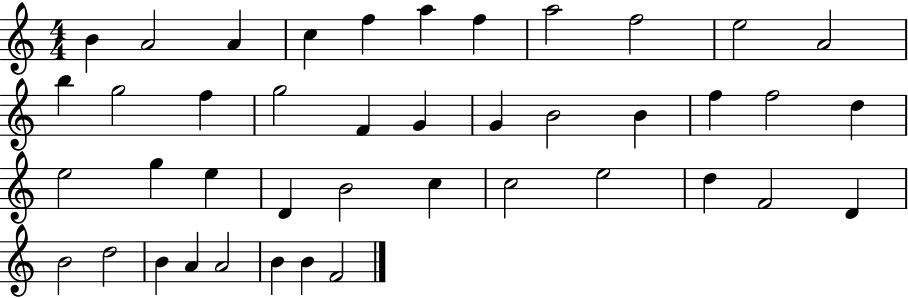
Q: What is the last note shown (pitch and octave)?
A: F4